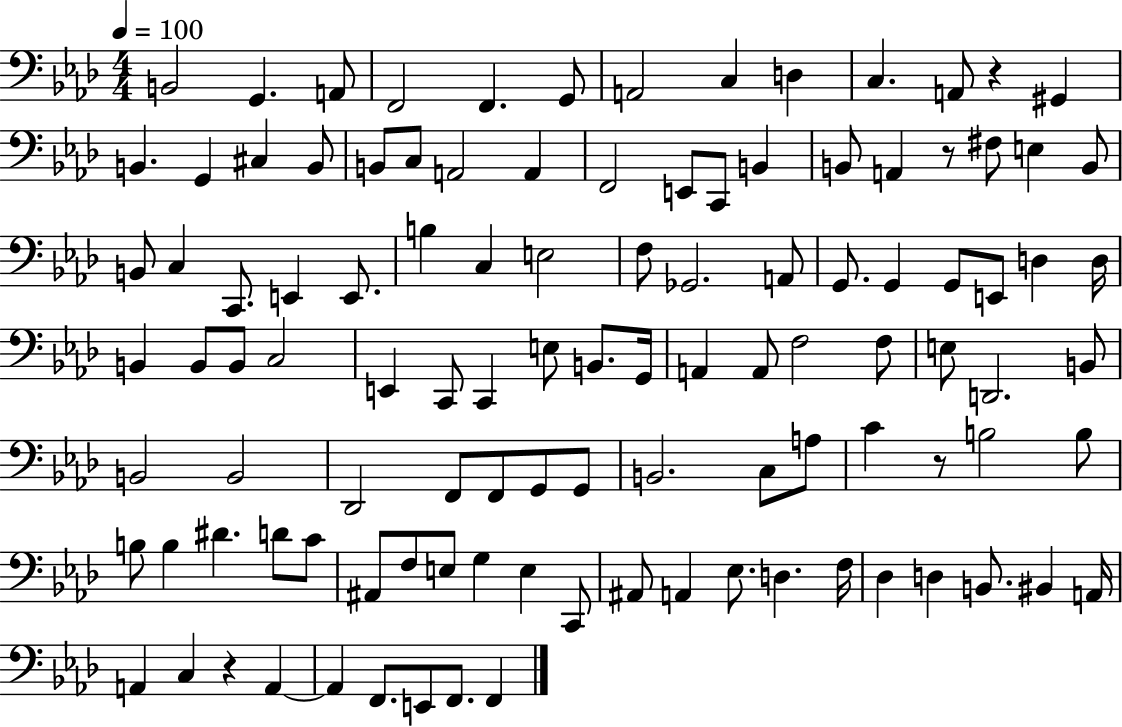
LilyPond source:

{
  \clef bass
  \numericTimeSignature
  \time 4/4
  \key aes \major
  \tempo 4 = 100
  b,2 g,4. a,8 | f,2 f,4. g,8 | a,2 c4 d4 | c4. a,8 r4 gis,4 | \break b,4. g,4 cis4 b,8 | b,8 c8 a,2 a,4 | f,2 e,8 c,8 b,4 | b,8 a,4 r8 fis8 e4 b,8 | \break b,8 c4 c,8. e,4 e,8. | b4 c4 e2 | f8 ges,2. a,8 | g,8. g,4 g,8 e,8 d4 d16 | \break b,4 b,8 b,8 c2 | e,4 c,8 c,4 e8 b,8. g,16 | a,4 a,8 f2 f8 | e8 d,2. b,8 | \break b,2 b,2 | des,2 f,8 f,8 g,8 g,8 | b,2. c8 a8 | c'4 r8 b2 b8 | \break b8 b4 dis'4. d'8 c'8 | ais,8 f8 e8 g4 e4 c,8 | ais,8 a,4 ees8. d4. f16 | des4 d4 b,8. bis,4 a,16 | \break a,4 c4 r4 a,4~ | a,4 f,8. e,8 f,8. f,4 | \bar "|."
}